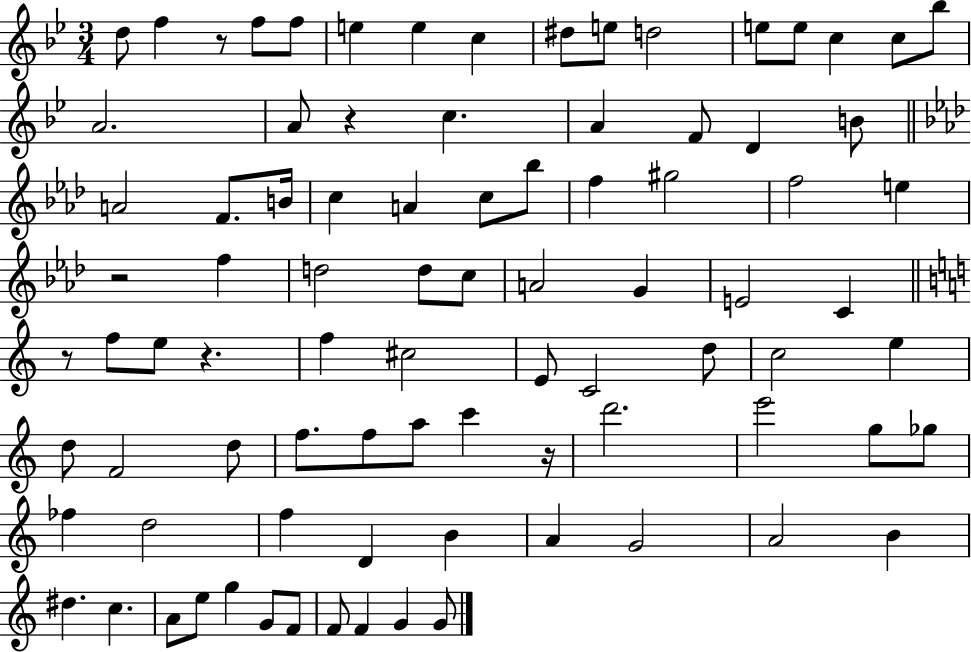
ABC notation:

X:1
T:
M:3/4
L:1/8
K:Bb
d f2 z f f | =e2 =e2 c2 | ^d =e =d4 | =e =e c2 c b |
A6 | A z2 c3 | A2 F D2 =B ||
K:Ab
=A4 F3/2 =B/2 | c2 =A2 c b | f2 ^g4 | f4 =e2 |
z4 f2 | =d4 =d c | =A4 G2 | =E4 C2 ||
K:Am
z f e z3 | f2 ^c4 | E C4 d | c4 e2 |
d F4 d | f3/2 f a c'2 z/2 | d'6 | e'4 g _g |
_f2 d4 | f2 D2 B2 | A2 G4 | A4 B2 |
^d3 c3 | A e g2 G F | F F2 G2 G |]